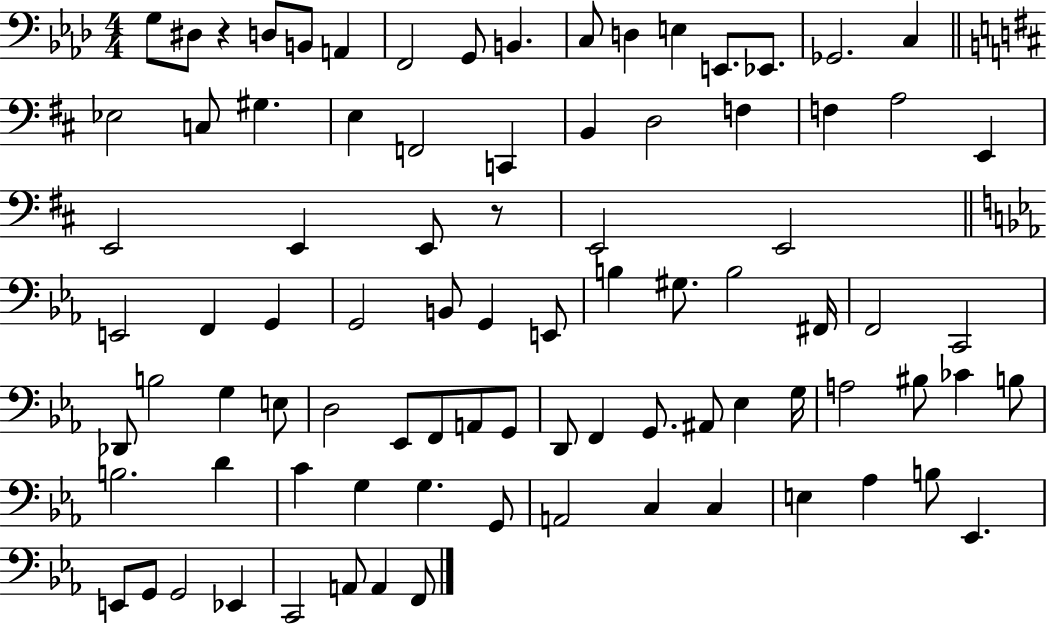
G3/e D#3/e R/q D3/e B2/e A2/q F2/h G2/e B2/q. C3/e D3/q E3/q E2/e. Eb2/e. Gb2/h. C3/q Eb3/h C3/e G#3/q. E3/q F2/h C2/q B2/q D3/h F3/q F3/q A3/h E2/q E2/h E2/q E2/e R/e E2/h E2/h E2/h F2/q G2/q G2/h B2/e G2/q E2/e B3/q G#3/e. B3/h F#2/s F2/h C2/h Db2/e B3/h G3/q E3/e D3/h Eb2/e F2/e A2/e G2/e D2/e F2/q G2/e. A#2/e Eb3/q G3/s A3/h B#3/e Cb4/q B3/e B3/h. D4/q C4/q G3/q G3/q. G2/e A2/h C3/q C3/q E3/q Ab3/q B3/e Eb2/q. E2/e G2/e G2/h Eb2/q C2/h A2/e A2/q F2/e